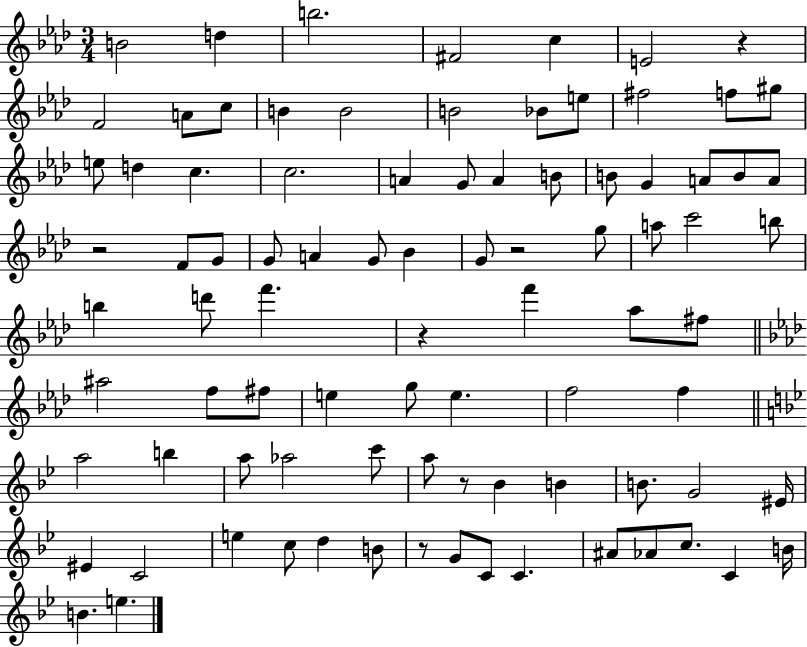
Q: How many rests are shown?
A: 6